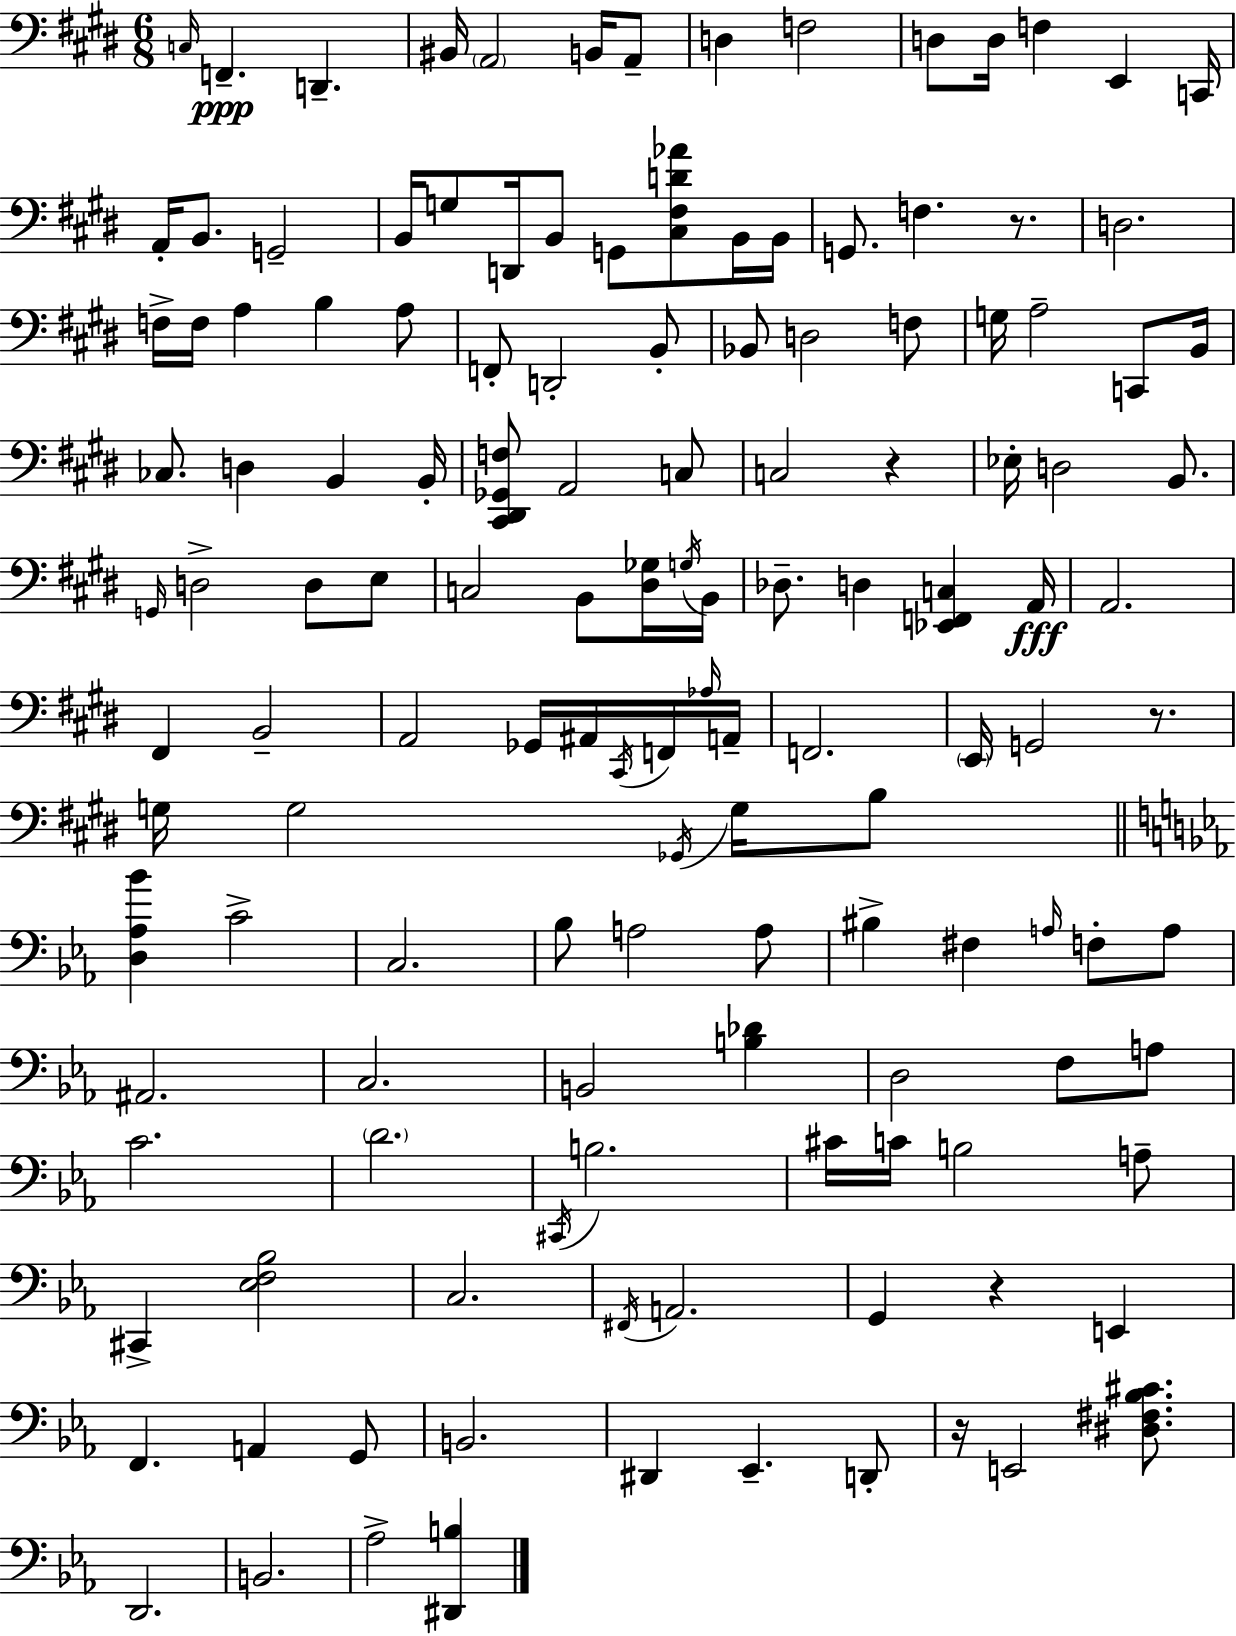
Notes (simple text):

{C3/s} F2/q. D2/q. B#2/s A2/h B2/s A2/e D3/q F3/h D3/e D3/s F3/q E2/q C2/s A2/s B2/e. G2/h B2/s G3/e D2/s B2/e G2/e [C#3,F#3,D4,Ab4]/e B2/s B2/s G2/e. F3/q. R/e. D3/h. F3/s F3/s A3/q B3/q A3/e F2/e D2/h B2/e Bb2/e D3/h F3/e G3/s A3/h C2/e B2/s Cb3/e. D3/q B2/q B2/s [C#2,D#2,Gb2,F3]/e A2/h C3/e C3/h R/q Eb3/s D3/h B2/e. {G2/s} D3/h D3/e E3/e C3/h B2/e [D#3,Gb3]/s {G3/s} B2/s Db3/e. D3/q [Eb2,F2,C3]/q A2/s A2/h. F#2/q B2/h A2/h Gb2/s A#2/s {C#2/s} F2/s {Ab3/s} A2/s F2/h. E2/s G2/h R/e. G3/s G3/h {Gb2/s} G3/s B3/e [D3,Ab3,Bb4]/q C4/h C3/h. Bb3/e A3/h A3/e B#3/q F#3/q {A3/s} F3/e A3/e A#2/h. C3/h. B2/h [B3,Db4]/q D3/h F3/e A3/e C4/h. D4/h. {C#2/s} B3/h. C#4/s C4/s B3/h A3/e C#2/q [Eb3,F3,Bb3]/h C3/h. {F#2/s} A2/h. G2/q R/q E2/q F2/q. A2/q G2/e B2/h. D#2/q Eb2/q. D2/e R/s E2/h [D#3,F#3,Bb3,C#4]/e. D2/h. B2/h. Ab3/h [D#2,B3]/q